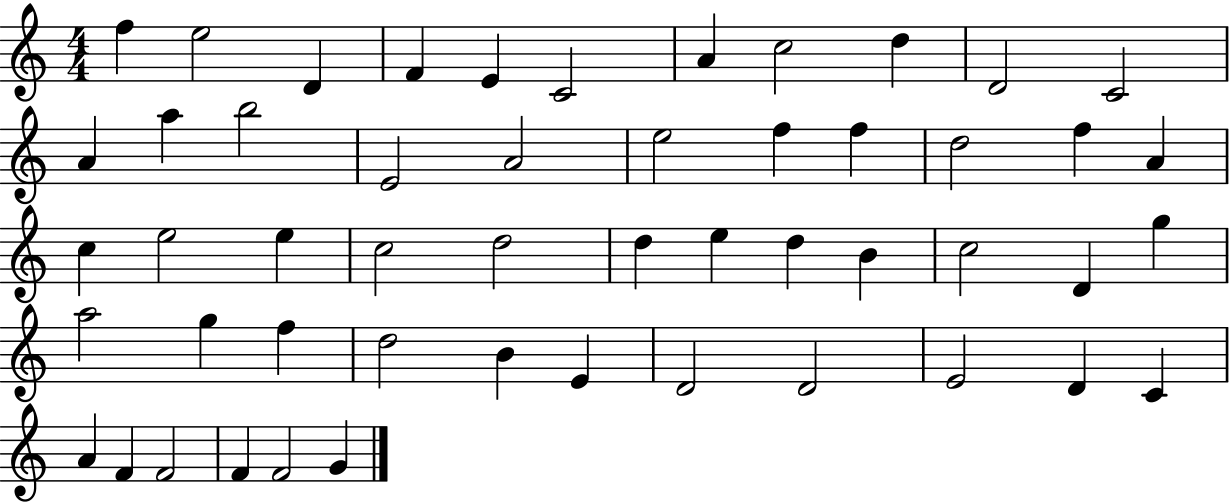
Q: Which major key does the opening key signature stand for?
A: C major